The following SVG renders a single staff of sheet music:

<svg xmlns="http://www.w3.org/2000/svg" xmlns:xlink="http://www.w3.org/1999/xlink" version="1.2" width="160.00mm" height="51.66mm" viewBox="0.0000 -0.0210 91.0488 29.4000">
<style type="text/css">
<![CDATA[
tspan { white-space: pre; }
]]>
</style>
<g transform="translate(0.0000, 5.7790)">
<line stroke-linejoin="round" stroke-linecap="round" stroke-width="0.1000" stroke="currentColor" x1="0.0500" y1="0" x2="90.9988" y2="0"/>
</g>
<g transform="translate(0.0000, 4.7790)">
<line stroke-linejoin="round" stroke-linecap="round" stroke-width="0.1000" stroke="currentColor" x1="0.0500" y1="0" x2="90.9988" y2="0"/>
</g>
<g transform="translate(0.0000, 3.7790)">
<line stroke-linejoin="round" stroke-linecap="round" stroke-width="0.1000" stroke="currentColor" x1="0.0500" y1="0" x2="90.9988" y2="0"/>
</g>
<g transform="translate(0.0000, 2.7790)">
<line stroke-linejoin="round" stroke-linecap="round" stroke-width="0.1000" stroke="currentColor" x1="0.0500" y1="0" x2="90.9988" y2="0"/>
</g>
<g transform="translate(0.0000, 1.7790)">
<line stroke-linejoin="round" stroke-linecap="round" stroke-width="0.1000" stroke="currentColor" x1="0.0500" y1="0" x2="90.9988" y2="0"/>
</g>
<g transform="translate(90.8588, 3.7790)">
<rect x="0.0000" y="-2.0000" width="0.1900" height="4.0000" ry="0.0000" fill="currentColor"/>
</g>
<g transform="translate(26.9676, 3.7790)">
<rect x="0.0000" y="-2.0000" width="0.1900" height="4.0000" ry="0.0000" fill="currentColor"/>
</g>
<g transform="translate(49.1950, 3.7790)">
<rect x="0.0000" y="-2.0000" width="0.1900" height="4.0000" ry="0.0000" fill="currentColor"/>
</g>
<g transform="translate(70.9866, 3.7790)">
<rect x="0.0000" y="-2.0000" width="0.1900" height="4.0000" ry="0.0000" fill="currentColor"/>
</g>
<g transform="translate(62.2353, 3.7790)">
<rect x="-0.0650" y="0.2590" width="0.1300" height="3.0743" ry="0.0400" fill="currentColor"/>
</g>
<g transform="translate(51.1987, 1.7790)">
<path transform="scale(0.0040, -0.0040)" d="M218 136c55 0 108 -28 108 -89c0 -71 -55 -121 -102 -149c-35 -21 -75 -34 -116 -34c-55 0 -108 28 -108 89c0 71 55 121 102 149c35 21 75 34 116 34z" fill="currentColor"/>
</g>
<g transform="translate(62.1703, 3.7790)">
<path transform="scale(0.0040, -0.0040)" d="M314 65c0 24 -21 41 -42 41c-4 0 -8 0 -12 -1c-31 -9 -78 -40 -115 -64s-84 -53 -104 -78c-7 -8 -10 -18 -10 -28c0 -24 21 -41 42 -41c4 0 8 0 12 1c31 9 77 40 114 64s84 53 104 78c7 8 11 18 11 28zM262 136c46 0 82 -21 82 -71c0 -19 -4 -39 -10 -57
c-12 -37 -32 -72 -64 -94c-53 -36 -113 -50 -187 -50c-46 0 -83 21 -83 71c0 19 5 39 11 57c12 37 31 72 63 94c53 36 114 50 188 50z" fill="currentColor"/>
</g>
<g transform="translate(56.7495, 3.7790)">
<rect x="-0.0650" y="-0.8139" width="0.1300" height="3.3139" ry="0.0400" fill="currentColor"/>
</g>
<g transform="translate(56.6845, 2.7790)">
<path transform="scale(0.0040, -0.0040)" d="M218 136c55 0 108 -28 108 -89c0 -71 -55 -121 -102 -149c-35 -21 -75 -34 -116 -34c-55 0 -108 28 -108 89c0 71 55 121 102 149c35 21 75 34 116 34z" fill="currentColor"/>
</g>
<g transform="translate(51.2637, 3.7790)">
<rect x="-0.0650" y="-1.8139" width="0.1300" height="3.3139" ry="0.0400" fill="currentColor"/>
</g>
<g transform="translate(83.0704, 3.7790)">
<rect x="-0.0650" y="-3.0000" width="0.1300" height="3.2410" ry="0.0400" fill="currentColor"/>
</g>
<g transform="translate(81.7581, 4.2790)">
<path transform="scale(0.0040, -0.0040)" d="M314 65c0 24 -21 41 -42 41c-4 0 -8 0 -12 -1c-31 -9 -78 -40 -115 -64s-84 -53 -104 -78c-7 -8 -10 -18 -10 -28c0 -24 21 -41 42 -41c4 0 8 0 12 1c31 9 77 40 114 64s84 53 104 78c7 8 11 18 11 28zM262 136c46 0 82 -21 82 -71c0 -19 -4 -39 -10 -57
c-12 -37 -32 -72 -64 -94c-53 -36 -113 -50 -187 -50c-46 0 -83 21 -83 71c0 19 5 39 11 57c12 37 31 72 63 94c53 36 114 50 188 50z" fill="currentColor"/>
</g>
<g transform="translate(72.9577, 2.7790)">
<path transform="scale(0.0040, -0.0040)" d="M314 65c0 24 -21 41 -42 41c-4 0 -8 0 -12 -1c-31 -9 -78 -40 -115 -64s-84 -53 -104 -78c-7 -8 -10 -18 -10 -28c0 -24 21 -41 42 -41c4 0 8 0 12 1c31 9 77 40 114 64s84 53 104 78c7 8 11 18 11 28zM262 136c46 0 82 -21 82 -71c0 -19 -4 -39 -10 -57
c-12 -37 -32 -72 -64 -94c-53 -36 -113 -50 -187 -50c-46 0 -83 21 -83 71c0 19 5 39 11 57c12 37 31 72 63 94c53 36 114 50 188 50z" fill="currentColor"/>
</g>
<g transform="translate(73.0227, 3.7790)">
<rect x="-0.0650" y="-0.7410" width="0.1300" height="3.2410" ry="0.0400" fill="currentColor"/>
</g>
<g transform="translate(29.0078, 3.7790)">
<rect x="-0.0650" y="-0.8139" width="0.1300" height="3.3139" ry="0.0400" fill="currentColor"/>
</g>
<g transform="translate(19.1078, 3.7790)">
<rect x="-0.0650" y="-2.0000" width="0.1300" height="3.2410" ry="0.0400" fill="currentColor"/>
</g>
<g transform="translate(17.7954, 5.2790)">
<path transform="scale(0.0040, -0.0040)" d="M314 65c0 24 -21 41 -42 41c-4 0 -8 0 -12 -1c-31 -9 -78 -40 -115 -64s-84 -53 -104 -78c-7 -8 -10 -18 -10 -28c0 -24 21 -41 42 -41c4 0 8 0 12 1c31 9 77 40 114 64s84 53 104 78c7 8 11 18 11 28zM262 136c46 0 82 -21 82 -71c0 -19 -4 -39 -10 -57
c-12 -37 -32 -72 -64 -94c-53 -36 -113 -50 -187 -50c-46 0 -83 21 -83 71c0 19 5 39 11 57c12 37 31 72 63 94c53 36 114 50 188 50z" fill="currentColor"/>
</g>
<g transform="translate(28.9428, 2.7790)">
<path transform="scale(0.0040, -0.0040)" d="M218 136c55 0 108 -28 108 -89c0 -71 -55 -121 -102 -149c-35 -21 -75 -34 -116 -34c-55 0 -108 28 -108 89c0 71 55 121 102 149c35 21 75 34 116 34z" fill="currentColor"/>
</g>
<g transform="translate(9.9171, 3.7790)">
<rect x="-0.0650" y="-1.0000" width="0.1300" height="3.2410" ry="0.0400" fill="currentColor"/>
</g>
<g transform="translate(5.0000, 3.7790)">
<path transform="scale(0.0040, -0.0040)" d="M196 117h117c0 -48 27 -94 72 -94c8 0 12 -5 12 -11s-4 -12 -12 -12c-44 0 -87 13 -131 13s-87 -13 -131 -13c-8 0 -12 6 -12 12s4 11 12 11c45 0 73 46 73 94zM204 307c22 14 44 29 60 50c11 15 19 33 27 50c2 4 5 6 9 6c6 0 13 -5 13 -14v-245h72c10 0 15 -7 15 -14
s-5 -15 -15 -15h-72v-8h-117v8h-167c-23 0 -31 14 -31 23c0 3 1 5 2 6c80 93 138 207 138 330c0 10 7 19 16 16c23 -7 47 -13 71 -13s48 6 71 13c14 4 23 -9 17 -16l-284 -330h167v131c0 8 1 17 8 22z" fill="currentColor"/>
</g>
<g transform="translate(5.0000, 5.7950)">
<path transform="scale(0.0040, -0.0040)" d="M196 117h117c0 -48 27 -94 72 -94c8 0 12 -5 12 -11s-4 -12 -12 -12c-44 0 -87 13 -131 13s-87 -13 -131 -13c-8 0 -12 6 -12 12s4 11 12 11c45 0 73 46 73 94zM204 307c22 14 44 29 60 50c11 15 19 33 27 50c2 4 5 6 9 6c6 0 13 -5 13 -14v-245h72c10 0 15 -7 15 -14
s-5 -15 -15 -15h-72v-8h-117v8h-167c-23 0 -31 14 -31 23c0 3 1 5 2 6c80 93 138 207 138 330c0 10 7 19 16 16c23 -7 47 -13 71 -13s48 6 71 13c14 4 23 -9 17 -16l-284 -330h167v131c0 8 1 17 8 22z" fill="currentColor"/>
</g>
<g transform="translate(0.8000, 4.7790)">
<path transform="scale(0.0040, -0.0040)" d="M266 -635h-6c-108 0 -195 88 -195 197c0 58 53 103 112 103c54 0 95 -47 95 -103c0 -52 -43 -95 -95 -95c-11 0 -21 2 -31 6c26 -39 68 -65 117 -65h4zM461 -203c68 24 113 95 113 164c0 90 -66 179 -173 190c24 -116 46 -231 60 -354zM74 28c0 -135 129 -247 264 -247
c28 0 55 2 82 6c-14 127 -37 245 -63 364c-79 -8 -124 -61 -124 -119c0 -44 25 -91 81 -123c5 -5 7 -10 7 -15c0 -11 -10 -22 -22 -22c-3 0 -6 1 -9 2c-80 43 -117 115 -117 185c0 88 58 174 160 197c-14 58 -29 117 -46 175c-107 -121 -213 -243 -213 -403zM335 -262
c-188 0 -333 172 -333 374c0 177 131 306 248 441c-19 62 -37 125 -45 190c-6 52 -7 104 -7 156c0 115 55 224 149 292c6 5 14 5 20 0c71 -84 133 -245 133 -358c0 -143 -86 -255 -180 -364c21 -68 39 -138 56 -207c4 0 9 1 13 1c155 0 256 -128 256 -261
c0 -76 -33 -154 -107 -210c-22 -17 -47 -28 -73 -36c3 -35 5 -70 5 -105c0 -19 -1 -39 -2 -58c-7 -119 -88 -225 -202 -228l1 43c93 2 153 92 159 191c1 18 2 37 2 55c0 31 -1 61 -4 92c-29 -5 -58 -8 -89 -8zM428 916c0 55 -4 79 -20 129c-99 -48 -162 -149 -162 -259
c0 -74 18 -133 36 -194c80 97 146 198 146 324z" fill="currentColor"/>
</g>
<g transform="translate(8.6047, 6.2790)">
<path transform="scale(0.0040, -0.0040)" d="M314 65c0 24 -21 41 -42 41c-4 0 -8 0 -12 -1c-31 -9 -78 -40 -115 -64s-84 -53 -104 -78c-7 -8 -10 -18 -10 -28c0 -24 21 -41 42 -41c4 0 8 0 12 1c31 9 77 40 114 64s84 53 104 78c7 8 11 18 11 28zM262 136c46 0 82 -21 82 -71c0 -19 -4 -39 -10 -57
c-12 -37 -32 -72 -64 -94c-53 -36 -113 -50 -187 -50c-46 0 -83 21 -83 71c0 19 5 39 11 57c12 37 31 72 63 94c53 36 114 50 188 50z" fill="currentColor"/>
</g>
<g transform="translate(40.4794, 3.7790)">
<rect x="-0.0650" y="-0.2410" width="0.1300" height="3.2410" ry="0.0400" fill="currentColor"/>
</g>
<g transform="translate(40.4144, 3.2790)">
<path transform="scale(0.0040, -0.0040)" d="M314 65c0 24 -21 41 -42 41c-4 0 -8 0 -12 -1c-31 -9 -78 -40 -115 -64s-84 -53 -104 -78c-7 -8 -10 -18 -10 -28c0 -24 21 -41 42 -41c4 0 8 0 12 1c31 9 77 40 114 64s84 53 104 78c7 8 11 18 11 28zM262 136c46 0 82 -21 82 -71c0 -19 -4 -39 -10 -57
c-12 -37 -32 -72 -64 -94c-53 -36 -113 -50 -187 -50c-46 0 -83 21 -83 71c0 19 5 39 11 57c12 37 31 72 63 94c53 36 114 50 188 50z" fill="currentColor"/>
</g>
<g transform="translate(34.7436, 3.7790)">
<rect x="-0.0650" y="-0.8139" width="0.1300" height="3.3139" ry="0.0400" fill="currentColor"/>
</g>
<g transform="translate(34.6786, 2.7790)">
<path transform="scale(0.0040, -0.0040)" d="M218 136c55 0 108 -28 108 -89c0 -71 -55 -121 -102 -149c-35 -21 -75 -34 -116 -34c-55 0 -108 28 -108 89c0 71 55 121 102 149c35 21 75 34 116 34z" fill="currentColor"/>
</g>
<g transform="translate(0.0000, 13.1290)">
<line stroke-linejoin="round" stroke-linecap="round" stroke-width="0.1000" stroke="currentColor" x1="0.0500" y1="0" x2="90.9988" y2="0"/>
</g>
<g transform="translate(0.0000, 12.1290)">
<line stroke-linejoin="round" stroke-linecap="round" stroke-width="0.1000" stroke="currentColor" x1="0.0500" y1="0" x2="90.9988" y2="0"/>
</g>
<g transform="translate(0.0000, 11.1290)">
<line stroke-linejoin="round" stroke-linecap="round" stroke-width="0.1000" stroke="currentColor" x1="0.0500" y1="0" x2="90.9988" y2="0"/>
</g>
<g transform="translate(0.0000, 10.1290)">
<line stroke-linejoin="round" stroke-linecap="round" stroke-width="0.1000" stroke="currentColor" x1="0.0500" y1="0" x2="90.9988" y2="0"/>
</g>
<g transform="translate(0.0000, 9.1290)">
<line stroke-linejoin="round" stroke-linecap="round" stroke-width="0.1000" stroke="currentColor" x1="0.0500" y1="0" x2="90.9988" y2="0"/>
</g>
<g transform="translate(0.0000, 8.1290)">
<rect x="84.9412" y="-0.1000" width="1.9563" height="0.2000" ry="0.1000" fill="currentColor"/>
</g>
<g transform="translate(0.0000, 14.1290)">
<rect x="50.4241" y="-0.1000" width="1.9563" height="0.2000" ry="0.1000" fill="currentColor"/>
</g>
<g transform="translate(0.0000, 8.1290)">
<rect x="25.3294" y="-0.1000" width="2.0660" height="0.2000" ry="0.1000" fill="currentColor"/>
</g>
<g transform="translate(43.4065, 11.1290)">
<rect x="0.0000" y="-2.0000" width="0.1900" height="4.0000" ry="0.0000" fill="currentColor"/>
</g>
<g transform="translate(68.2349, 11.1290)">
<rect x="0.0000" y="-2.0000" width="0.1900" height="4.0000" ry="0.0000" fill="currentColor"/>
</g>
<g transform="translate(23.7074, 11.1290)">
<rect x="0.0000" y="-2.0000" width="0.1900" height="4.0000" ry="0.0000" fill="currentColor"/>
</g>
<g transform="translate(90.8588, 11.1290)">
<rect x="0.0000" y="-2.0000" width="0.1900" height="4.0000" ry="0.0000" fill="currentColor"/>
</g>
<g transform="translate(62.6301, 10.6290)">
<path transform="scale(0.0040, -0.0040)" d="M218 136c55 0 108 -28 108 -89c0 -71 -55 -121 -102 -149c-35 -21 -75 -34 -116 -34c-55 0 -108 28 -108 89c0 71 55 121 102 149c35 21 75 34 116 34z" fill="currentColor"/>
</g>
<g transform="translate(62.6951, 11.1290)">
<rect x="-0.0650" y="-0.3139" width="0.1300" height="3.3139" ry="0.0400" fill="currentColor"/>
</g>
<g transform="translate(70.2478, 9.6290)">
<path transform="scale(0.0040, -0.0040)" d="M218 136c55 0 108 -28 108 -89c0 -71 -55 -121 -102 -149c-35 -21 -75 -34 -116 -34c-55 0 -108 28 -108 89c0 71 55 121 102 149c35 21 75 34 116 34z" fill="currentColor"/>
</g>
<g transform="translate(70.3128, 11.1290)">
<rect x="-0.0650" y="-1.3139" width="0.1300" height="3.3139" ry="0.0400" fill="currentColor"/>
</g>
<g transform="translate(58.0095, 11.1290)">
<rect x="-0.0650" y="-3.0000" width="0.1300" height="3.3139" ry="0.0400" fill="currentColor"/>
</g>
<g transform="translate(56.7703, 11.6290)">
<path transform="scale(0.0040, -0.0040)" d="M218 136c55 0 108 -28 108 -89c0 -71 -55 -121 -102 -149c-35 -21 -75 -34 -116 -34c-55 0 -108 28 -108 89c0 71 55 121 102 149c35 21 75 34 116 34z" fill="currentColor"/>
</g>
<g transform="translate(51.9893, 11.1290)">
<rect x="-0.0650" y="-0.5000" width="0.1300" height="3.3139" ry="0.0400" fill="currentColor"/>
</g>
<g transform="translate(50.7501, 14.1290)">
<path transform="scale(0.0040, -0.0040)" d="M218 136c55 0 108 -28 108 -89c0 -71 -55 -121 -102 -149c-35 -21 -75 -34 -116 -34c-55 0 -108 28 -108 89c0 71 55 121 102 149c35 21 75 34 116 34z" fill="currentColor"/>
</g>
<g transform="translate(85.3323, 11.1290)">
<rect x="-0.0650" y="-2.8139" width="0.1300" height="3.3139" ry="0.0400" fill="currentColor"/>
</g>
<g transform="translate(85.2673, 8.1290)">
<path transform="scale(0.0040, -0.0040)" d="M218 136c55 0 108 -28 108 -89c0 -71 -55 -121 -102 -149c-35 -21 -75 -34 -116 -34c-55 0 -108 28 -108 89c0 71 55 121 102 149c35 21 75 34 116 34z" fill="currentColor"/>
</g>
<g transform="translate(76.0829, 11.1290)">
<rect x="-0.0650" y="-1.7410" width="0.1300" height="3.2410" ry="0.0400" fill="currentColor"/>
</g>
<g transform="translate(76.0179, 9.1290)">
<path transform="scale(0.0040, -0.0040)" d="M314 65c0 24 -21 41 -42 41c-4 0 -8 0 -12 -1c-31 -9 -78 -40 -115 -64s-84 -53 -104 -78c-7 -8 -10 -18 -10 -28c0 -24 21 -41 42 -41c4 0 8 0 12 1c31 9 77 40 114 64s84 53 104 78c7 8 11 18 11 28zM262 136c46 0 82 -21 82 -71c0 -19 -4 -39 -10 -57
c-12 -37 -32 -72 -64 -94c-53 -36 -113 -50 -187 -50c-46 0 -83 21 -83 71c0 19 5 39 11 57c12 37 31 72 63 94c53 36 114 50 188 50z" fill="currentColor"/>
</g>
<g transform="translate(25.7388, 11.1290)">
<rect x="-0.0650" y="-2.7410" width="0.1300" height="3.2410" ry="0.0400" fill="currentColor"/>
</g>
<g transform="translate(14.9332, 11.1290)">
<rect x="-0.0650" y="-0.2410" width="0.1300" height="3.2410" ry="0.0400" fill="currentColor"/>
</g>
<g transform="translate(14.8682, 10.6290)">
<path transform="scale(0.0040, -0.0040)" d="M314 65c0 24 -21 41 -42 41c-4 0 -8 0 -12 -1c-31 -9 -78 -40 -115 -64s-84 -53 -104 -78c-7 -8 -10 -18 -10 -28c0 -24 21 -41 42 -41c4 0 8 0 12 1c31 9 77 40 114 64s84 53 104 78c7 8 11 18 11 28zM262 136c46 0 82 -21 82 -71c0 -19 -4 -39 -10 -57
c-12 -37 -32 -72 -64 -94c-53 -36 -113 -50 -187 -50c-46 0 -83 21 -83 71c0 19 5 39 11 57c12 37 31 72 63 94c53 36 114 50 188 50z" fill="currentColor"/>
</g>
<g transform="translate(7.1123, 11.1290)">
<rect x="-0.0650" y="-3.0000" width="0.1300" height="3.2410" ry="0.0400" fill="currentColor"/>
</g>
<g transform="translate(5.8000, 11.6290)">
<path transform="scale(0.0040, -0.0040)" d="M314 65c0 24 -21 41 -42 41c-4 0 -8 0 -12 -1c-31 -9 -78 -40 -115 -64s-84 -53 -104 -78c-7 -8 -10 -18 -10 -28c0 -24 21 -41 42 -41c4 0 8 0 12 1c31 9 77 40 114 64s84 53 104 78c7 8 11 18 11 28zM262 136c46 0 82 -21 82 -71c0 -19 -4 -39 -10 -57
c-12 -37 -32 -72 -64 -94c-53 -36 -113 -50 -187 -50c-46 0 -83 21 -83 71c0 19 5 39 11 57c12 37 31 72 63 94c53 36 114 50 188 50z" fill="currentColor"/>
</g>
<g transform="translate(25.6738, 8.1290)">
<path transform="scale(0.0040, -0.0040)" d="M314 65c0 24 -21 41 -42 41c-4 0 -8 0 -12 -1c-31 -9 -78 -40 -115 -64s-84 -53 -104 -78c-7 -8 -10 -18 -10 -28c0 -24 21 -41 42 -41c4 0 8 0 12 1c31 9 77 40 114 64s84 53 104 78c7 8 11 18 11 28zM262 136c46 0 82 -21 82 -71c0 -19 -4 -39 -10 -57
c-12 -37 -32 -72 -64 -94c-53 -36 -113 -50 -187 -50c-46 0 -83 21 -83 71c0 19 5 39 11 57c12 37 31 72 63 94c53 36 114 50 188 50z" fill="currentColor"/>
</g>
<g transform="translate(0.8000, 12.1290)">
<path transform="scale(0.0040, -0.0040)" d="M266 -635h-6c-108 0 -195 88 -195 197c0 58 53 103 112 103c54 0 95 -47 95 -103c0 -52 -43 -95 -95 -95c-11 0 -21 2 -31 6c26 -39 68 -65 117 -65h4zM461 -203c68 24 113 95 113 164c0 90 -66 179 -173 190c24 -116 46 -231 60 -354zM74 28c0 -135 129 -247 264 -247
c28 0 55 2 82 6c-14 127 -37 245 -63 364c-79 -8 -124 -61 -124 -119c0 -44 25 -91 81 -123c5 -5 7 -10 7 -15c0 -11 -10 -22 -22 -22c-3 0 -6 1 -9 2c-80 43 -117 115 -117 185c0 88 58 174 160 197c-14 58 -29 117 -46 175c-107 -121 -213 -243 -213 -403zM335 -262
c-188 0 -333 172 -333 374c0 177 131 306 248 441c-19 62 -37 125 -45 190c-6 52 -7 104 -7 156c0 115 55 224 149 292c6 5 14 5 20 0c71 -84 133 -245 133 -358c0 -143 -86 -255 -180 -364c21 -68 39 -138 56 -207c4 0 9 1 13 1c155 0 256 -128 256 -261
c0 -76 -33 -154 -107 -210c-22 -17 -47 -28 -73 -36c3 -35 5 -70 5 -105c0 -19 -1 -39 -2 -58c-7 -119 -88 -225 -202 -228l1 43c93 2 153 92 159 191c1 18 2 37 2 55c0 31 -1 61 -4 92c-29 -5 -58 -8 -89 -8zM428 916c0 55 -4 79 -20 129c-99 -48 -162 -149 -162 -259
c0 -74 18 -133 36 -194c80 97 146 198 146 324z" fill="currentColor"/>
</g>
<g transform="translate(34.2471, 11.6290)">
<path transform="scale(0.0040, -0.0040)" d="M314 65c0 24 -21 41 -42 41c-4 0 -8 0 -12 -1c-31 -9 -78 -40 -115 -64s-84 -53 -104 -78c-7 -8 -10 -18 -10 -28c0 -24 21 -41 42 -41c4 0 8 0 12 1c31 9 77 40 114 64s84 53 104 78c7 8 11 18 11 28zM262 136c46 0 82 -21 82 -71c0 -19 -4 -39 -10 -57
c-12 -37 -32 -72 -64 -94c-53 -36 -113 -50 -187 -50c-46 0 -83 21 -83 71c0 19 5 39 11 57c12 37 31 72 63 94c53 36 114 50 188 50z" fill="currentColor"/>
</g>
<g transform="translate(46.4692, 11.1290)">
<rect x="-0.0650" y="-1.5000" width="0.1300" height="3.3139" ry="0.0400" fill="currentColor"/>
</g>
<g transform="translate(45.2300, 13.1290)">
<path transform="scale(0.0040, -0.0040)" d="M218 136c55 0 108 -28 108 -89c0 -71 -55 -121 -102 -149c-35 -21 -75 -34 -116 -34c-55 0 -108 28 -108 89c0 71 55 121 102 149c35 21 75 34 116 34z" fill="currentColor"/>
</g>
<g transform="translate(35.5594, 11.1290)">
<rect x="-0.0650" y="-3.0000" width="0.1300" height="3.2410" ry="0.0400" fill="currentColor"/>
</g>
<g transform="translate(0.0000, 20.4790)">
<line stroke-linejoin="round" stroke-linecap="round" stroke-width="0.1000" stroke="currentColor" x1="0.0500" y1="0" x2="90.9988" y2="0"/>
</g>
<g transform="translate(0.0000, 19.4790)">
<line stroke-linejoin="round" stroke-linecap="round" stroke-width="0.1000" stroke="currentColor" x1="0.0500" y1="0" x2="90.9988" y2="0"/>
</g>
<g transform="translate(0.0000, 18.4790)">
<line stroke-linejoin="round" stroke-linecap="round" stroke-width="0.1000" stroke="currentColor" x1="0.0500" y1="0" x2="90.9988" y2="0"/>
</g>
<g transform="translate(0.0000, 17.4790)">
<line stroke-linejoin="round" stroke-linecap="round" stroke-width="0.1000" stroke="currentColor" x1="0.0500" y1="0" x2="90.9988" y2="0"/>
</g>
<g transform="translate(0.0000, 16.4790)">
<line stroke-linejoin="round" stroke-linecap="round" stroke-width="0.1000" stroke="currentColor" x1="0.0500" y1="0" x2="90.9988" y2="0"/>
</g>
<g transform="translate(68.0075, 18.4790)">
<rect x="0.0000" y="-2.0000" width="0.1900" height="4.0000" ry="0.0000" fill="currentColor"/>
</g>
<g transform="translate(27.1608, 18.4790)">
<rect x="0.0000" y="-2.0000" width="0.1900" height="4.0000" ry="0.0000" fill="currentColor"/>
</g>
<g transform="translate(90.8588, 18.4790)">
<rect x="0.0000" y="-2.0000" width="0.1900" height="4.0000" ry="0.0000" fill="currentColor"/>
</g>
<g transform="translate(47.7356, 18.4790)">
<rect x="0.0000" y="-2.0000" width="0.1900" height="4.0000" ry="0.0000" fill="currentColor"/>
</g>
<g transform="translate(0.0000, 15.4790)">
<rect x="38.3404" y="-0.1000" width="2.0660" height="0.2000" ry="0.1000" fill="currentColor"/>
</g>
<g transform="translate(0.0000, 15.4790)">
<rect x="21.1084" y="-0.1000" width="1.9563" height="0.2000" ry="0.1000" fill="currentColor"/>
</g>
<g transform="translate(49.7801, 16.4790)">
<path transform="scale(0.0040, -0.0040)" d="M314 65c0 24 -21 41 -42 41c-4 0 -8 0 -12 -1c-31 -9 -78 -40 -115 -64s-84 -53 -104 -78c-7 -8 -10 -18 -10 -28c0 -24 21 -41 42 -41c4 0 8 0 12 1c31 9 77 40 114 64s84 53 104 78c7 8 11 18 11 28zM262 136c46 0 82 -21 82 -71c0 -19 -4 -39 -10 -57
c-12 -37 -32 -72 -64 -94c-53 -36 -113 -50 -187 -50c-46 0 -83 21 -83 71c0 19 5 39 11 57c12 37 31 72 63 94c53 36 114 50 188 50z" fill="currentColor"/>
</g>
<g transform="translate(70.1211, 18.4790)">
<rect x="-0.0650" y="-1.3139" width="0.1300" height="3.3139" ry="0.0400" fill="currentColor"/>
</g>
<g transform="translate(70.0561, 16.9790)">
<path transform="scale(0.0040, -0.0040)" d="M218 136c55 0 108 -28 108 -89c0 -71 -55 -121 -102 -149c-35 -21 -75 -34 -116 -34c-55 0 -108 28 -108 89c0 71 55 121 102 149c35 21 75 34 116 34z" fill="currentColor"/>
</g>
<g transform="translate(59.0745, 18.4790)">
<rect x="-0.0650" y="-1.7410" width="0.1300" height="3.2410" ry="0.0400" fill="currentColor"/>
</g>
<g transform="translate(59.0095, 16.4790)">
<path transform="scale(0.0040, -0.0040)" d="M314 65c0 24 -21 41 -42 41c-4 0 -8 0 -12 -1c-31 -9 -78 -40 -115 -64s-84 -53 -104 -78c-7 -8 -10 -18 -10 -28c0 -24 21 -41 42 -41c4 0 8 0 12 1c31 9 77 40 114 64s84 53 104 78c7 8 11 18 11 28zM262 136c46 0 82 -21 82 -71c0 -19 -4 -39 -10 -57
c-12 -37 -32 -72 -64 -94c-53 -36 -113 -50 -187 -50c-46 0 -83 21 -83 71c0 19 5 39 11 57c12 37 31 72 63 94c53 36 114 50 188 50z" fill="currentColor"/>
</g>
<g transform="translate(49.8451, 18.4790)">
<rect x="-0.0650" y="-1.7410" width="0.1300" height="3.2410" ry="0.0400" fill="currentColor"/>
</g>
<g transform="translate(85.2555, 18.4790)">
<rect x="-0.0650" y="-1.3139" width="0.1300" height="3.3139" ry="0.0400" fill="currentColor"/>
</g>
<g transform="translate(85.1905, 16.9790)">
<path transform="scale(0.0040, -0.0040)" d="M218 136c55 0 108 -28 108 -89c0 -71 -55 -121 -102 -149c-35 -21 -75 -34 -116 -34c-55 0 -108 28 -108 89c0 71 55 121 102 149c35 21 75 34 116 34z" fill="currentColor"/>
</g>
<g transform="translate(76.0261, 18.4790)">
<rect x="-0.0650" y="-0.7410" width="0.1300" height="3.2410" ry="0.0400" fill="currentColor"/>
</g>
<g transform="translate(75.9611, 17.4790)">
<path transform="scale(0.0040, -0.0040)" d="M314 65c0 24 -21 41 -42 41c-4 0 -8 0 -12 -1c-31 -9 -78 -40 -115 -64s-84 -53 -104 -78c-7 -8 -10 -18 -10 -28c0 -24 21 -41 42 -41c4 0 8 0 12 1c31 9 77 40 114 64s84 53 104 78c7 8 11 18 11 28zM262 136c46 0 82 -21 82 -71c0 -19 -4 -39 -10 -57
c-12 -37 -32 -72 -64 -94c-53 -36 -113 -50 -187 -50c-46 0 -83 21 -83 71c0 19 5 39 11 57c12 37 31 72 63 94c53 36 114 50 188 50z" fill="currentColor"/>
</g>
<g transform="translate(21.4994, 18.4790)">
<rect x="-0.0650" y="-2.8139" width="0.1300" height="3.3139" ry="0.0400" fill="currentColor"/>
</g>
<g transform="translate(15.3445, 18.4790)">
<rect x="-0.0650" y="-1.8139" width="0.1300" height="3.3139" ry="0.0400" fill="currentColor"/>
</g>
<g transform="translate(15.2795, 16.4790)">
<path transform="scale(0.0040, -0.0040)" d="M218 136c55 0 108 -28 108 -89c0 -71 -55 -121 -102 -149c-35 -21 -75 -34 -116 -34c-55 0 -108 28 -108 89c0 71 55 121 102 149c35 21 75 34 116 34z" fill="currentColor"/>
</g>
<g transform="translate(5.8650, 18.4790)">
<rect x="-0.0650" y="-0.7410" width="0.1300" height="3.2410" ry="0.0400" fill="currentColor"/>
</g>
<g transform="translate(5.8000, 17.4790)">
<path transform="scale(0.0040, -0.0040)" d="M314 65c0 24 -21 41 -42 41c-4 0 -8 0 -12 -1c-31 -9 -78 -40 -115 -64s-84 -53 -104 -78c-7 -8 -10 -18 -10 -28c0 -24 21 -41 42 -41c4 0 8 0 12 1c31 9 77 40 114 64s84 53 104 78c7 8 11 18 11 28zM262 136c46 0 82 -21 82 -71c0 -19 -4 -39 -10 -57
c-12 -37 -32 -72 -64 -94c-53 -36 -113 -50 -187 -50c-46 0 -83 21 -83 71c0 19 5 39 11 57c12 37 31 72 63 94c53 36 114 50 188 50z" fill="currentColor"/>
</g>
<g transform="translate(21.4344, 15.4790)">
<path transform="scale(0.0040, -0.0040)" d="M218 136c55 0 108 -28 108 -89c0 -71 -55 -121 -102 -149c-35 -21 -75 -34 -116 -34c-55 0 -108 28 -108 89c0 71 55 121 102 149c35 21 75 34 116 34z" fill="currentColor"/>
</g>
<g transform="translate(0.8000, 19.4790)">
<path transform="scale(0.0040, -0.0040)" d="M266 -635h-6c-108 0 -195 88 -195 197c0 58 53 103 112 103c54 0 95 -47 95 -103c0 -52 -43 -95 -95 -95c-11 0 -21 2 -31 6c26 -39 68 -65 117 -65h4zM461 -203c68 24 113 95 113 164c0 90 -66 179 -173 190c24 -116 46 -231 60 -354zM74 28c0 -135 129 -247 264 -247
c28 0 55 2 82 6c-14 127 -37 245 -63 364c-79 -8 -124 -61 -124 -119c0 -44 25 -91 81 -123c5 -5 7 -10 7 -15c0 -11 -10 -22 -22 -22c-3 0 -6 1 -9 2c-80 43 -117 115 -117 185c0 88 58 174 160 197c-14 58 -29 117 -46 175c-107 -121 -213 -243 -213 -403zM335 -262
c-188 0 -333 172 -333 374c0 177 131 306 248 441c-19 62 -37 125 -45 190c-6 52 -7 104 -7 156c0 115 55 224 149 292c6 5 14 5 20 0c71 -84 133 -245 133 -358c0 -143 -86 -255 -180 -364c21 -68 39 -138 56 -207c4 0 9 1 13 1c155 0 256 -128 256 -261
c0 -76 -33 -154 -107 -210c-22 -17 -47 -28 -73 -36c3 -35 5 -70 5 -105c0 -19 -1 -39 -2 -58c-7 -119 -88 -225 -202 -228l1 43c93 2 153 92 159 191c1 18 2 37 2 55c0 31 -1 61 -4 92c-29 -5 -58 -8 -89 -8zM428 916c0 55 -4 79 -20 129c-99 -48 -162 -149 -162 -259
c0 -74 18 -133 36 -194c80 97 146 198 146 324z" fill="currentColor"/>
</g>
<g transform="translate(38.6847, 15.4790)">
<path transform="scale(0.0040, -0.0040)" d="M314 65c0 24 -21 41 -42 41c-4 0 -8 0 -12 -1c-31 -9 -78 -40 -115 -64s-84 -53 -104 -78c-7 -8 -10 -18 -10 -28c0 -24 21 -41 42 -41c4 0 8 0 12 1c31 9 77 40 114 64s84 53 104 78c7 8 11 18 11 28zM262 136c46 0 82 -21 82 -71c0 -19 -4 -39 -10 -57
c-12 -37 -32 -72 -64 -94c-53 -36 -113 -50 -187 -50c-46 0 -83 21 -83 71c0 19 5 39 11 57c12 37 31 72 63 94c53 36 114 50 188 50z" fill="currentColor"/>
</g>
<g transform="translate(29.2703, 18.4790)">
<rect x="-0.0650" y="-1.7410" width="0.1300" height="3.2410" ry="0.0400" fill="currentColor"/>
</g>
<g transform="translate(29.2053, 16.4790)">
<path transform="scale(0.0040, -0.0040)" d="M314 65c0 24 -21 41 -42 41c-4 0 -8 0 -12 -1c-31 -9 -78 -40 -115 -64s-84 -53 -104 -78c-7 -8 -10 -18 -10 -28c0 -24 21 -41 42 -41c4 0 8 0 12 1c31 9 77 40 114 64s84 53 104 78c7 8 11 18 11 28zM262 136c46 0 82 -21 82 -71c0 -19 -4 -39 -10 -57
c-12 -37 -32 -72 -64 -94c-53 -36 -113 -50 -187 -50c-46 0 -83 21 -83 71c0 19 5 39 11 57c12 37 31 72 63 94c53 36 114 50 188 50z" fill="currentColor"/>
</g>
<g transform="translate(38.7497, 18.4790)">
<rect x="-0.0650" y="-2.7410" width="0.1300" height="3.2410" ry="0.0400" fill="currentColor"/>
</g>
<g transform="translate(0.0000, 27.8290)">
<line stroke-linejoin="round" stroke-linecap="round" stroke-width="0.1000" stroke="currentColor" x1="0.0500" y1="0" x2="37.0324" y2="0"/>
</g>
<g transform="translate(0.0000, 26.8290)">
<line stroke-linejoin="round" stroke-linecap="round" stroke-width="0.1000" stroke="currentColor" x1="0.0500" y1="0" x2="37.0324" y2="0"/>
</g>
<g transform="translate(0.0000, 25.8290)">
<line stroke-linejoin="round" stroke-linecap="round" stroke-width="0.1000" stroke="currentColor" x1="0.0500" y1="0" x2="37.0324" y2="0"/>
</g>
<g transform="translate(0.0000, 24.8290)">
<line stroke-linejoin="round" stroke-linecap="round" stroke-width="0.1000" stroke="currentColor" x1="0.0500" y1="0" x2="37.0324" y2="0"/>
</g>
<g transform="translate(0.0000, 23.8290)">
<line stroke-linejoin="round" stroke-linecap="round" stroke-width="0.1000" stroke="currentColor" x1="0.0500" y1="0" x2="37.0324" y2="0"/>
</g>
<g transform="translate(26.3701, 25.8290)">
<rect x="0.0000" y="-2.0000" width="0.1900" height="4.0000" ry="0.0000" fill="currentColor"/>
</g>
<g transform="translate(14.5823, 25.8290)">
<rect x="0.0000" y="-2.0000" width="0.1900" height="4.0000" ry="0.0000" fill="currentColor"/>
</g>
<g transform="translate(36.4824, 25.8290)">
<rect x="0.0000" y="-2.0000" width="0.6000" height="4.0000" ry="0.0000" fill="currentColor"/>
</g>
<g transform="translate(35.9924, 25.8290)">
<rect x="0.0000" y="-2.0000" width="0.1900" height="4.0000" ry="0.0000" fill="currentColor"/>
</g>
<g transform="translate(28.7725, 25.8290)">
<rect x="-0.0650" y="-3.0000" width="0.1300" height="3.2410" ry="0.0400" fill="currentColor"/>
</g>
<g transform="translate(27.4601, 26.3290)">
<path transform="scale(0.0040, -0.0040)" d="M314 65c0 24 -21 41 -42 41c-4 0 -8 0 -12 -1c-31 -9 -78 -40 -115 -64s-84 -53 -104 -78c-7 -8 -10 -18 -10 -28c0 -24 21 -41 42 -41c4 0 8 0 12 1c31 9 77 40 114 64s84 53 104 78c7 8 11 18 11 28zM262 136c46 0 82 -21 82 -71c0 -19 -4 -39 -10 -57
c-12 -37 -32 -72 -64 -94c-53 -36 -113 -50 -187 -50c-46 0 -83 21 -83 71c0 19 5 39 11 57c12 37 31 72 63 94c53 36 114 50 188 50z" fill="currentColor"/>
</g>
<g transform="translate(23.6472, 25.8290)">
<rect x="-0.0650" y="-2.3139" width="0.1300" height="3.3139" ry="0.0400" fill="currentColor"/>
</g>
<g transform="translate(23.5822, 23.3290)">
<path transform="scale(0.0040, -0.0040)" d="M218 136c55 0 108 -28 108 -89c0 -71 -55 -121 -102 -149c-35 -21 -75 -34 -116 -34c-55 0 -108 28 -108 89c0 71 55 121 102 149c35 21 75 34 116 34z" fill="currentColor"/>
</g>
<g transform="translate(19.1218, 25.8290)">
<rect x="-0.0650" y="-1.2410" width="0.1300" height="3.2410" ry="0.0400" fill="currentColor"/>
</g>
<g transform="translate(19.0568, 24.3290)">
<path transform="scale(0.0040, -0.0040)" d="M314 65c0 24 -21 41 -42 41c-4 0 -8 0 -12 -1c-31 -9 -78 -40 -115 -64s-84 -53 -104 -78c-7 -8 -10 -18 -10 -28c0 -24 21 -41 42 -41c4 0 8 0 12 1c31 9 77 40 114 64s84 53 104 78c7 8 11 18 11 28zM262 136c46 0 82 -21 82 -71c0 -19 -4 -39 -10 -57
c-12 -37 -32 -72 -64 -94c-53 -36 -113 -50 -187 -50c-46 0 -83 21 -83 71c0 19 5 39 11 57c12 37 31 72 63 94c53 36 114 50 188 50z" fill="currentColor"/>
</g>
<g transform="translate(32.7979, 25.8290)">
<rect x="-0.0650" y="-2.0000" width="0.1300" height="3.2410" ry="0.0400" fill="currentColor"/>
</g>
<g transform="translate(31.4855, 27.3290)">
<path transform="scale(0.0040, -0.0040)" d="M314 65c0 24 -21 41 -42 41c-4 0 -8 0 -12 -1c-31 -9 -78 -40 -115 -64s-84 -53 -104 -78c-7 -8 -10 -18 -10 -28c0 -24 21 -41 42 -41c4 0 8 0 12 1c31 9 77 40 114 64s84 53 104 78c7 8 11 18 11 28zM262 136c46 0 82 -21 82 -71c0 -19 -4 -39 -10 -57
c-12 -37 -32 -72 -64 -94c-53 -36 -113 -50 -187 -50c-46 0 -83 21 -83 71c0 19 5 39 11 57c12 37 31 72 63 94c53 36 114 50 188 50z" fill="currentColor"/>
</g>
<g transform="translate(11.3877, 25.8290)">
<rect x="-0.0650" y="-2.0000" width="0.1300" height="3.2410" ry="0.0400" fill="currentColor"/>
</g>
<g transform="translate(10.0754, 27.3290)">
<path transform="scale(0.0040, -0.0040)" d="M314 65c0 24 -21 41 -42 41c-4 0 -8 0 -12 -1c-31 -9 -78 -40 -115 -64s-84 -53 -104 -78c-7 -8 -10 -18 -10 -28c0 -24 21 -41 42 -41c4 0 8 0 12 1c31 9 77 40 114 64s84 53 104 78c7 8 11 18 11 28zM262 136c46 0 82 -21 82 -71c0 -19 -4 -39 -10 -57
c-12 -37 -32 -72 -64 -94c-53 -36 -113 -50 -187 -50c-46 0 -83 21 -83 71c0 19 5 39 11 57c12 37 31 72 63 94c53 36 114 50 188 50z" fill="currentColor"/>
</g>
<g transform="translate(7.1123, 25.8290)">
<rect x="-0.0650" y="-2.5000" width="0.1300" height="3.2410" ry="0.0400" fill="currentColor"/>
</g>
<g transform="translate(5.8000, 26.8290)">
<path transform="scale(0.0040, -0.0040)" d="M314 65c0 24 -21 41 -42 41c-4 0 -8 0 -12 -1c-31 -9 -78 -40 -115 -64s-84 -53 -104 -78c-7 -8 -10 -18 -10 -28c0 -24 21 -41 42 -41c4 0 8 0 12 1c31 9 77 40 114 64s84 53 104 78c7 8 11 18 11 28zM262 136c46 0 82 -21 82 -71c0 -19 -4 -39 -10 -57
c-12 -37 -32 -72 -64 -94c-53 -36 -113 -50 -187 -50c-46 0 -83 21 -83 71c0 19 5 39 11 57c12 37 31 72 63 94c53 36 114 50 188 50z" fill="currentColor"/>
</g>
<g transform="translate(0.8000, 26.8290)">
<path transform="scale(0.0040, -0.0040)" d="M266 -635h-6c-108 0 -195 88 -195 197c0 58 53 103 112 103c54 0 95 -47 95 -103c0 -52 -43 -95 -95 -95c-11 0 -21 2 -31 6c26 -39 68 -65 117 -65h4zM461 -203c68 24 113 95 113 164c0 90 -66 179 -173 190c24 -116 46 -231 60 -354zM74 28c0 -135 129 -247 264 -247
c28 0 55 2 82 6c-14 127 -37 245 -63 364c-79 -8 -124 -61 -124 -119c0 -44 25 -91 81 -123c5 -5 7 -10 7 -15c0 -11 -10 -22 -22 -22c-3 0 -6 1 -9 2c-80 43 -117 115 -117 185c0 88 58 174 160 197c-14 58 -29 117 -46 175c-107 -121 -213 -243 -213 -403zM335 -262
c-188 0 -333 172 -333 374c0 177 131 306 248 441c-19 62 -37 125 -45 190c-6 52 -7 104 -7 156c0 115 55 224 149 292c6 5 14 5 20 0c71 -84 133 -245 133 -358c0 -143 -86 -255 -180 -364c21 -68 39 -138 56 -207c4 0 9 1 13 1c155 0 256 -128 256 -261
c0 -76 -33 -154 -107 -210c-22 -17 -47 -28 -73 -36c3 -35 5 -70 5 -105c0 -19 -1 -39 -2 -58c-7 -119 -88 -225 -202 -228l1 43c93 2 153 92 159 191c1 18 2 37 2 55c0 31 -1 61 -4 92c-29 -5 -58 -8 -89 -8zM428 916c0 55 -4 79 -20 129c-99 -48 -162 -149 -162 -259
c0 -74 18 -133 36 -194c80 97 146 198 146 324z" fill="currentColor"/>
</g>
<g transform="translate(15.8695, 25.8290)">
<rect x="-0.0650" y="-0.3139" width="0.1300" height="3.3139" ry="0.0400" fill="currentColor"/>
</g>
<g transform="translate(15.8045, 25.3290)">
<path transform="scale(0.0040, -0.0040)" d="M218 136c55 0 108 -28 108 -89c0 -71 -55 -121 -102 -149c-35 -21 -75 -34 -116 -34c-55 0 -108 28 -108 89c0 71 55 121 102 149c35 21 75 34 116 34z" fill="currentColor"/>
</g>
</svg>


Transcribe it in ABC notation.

X:1
T:
M:4/4
L:1/8
K:C
D4 F4 | d2 d2 c4 | f2 d2 B4 | d4 A4 |
A4 c4 | a4 A4 | E2 C2 A2 c2 | e2 f4 a2 |
d4 f2 a2 | f4 a4 | f4 f4 | e2 d4 e2 |
G4 F4 | c2 e4 g2 | A4 F4 |]